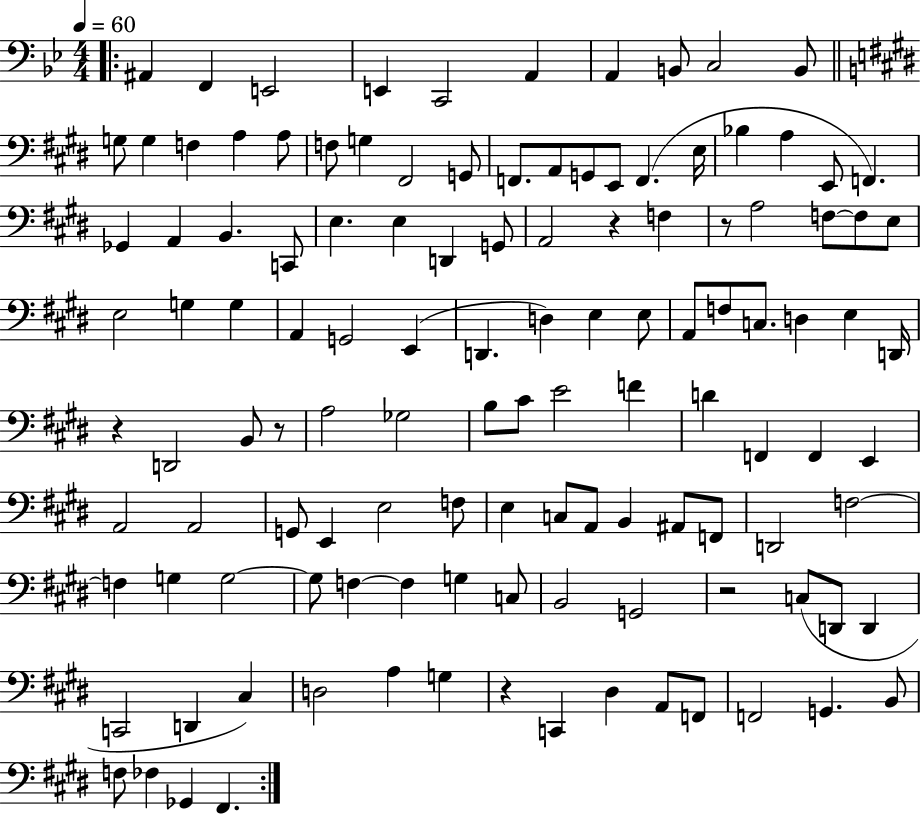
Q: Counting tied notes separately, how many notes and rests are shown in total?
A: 121